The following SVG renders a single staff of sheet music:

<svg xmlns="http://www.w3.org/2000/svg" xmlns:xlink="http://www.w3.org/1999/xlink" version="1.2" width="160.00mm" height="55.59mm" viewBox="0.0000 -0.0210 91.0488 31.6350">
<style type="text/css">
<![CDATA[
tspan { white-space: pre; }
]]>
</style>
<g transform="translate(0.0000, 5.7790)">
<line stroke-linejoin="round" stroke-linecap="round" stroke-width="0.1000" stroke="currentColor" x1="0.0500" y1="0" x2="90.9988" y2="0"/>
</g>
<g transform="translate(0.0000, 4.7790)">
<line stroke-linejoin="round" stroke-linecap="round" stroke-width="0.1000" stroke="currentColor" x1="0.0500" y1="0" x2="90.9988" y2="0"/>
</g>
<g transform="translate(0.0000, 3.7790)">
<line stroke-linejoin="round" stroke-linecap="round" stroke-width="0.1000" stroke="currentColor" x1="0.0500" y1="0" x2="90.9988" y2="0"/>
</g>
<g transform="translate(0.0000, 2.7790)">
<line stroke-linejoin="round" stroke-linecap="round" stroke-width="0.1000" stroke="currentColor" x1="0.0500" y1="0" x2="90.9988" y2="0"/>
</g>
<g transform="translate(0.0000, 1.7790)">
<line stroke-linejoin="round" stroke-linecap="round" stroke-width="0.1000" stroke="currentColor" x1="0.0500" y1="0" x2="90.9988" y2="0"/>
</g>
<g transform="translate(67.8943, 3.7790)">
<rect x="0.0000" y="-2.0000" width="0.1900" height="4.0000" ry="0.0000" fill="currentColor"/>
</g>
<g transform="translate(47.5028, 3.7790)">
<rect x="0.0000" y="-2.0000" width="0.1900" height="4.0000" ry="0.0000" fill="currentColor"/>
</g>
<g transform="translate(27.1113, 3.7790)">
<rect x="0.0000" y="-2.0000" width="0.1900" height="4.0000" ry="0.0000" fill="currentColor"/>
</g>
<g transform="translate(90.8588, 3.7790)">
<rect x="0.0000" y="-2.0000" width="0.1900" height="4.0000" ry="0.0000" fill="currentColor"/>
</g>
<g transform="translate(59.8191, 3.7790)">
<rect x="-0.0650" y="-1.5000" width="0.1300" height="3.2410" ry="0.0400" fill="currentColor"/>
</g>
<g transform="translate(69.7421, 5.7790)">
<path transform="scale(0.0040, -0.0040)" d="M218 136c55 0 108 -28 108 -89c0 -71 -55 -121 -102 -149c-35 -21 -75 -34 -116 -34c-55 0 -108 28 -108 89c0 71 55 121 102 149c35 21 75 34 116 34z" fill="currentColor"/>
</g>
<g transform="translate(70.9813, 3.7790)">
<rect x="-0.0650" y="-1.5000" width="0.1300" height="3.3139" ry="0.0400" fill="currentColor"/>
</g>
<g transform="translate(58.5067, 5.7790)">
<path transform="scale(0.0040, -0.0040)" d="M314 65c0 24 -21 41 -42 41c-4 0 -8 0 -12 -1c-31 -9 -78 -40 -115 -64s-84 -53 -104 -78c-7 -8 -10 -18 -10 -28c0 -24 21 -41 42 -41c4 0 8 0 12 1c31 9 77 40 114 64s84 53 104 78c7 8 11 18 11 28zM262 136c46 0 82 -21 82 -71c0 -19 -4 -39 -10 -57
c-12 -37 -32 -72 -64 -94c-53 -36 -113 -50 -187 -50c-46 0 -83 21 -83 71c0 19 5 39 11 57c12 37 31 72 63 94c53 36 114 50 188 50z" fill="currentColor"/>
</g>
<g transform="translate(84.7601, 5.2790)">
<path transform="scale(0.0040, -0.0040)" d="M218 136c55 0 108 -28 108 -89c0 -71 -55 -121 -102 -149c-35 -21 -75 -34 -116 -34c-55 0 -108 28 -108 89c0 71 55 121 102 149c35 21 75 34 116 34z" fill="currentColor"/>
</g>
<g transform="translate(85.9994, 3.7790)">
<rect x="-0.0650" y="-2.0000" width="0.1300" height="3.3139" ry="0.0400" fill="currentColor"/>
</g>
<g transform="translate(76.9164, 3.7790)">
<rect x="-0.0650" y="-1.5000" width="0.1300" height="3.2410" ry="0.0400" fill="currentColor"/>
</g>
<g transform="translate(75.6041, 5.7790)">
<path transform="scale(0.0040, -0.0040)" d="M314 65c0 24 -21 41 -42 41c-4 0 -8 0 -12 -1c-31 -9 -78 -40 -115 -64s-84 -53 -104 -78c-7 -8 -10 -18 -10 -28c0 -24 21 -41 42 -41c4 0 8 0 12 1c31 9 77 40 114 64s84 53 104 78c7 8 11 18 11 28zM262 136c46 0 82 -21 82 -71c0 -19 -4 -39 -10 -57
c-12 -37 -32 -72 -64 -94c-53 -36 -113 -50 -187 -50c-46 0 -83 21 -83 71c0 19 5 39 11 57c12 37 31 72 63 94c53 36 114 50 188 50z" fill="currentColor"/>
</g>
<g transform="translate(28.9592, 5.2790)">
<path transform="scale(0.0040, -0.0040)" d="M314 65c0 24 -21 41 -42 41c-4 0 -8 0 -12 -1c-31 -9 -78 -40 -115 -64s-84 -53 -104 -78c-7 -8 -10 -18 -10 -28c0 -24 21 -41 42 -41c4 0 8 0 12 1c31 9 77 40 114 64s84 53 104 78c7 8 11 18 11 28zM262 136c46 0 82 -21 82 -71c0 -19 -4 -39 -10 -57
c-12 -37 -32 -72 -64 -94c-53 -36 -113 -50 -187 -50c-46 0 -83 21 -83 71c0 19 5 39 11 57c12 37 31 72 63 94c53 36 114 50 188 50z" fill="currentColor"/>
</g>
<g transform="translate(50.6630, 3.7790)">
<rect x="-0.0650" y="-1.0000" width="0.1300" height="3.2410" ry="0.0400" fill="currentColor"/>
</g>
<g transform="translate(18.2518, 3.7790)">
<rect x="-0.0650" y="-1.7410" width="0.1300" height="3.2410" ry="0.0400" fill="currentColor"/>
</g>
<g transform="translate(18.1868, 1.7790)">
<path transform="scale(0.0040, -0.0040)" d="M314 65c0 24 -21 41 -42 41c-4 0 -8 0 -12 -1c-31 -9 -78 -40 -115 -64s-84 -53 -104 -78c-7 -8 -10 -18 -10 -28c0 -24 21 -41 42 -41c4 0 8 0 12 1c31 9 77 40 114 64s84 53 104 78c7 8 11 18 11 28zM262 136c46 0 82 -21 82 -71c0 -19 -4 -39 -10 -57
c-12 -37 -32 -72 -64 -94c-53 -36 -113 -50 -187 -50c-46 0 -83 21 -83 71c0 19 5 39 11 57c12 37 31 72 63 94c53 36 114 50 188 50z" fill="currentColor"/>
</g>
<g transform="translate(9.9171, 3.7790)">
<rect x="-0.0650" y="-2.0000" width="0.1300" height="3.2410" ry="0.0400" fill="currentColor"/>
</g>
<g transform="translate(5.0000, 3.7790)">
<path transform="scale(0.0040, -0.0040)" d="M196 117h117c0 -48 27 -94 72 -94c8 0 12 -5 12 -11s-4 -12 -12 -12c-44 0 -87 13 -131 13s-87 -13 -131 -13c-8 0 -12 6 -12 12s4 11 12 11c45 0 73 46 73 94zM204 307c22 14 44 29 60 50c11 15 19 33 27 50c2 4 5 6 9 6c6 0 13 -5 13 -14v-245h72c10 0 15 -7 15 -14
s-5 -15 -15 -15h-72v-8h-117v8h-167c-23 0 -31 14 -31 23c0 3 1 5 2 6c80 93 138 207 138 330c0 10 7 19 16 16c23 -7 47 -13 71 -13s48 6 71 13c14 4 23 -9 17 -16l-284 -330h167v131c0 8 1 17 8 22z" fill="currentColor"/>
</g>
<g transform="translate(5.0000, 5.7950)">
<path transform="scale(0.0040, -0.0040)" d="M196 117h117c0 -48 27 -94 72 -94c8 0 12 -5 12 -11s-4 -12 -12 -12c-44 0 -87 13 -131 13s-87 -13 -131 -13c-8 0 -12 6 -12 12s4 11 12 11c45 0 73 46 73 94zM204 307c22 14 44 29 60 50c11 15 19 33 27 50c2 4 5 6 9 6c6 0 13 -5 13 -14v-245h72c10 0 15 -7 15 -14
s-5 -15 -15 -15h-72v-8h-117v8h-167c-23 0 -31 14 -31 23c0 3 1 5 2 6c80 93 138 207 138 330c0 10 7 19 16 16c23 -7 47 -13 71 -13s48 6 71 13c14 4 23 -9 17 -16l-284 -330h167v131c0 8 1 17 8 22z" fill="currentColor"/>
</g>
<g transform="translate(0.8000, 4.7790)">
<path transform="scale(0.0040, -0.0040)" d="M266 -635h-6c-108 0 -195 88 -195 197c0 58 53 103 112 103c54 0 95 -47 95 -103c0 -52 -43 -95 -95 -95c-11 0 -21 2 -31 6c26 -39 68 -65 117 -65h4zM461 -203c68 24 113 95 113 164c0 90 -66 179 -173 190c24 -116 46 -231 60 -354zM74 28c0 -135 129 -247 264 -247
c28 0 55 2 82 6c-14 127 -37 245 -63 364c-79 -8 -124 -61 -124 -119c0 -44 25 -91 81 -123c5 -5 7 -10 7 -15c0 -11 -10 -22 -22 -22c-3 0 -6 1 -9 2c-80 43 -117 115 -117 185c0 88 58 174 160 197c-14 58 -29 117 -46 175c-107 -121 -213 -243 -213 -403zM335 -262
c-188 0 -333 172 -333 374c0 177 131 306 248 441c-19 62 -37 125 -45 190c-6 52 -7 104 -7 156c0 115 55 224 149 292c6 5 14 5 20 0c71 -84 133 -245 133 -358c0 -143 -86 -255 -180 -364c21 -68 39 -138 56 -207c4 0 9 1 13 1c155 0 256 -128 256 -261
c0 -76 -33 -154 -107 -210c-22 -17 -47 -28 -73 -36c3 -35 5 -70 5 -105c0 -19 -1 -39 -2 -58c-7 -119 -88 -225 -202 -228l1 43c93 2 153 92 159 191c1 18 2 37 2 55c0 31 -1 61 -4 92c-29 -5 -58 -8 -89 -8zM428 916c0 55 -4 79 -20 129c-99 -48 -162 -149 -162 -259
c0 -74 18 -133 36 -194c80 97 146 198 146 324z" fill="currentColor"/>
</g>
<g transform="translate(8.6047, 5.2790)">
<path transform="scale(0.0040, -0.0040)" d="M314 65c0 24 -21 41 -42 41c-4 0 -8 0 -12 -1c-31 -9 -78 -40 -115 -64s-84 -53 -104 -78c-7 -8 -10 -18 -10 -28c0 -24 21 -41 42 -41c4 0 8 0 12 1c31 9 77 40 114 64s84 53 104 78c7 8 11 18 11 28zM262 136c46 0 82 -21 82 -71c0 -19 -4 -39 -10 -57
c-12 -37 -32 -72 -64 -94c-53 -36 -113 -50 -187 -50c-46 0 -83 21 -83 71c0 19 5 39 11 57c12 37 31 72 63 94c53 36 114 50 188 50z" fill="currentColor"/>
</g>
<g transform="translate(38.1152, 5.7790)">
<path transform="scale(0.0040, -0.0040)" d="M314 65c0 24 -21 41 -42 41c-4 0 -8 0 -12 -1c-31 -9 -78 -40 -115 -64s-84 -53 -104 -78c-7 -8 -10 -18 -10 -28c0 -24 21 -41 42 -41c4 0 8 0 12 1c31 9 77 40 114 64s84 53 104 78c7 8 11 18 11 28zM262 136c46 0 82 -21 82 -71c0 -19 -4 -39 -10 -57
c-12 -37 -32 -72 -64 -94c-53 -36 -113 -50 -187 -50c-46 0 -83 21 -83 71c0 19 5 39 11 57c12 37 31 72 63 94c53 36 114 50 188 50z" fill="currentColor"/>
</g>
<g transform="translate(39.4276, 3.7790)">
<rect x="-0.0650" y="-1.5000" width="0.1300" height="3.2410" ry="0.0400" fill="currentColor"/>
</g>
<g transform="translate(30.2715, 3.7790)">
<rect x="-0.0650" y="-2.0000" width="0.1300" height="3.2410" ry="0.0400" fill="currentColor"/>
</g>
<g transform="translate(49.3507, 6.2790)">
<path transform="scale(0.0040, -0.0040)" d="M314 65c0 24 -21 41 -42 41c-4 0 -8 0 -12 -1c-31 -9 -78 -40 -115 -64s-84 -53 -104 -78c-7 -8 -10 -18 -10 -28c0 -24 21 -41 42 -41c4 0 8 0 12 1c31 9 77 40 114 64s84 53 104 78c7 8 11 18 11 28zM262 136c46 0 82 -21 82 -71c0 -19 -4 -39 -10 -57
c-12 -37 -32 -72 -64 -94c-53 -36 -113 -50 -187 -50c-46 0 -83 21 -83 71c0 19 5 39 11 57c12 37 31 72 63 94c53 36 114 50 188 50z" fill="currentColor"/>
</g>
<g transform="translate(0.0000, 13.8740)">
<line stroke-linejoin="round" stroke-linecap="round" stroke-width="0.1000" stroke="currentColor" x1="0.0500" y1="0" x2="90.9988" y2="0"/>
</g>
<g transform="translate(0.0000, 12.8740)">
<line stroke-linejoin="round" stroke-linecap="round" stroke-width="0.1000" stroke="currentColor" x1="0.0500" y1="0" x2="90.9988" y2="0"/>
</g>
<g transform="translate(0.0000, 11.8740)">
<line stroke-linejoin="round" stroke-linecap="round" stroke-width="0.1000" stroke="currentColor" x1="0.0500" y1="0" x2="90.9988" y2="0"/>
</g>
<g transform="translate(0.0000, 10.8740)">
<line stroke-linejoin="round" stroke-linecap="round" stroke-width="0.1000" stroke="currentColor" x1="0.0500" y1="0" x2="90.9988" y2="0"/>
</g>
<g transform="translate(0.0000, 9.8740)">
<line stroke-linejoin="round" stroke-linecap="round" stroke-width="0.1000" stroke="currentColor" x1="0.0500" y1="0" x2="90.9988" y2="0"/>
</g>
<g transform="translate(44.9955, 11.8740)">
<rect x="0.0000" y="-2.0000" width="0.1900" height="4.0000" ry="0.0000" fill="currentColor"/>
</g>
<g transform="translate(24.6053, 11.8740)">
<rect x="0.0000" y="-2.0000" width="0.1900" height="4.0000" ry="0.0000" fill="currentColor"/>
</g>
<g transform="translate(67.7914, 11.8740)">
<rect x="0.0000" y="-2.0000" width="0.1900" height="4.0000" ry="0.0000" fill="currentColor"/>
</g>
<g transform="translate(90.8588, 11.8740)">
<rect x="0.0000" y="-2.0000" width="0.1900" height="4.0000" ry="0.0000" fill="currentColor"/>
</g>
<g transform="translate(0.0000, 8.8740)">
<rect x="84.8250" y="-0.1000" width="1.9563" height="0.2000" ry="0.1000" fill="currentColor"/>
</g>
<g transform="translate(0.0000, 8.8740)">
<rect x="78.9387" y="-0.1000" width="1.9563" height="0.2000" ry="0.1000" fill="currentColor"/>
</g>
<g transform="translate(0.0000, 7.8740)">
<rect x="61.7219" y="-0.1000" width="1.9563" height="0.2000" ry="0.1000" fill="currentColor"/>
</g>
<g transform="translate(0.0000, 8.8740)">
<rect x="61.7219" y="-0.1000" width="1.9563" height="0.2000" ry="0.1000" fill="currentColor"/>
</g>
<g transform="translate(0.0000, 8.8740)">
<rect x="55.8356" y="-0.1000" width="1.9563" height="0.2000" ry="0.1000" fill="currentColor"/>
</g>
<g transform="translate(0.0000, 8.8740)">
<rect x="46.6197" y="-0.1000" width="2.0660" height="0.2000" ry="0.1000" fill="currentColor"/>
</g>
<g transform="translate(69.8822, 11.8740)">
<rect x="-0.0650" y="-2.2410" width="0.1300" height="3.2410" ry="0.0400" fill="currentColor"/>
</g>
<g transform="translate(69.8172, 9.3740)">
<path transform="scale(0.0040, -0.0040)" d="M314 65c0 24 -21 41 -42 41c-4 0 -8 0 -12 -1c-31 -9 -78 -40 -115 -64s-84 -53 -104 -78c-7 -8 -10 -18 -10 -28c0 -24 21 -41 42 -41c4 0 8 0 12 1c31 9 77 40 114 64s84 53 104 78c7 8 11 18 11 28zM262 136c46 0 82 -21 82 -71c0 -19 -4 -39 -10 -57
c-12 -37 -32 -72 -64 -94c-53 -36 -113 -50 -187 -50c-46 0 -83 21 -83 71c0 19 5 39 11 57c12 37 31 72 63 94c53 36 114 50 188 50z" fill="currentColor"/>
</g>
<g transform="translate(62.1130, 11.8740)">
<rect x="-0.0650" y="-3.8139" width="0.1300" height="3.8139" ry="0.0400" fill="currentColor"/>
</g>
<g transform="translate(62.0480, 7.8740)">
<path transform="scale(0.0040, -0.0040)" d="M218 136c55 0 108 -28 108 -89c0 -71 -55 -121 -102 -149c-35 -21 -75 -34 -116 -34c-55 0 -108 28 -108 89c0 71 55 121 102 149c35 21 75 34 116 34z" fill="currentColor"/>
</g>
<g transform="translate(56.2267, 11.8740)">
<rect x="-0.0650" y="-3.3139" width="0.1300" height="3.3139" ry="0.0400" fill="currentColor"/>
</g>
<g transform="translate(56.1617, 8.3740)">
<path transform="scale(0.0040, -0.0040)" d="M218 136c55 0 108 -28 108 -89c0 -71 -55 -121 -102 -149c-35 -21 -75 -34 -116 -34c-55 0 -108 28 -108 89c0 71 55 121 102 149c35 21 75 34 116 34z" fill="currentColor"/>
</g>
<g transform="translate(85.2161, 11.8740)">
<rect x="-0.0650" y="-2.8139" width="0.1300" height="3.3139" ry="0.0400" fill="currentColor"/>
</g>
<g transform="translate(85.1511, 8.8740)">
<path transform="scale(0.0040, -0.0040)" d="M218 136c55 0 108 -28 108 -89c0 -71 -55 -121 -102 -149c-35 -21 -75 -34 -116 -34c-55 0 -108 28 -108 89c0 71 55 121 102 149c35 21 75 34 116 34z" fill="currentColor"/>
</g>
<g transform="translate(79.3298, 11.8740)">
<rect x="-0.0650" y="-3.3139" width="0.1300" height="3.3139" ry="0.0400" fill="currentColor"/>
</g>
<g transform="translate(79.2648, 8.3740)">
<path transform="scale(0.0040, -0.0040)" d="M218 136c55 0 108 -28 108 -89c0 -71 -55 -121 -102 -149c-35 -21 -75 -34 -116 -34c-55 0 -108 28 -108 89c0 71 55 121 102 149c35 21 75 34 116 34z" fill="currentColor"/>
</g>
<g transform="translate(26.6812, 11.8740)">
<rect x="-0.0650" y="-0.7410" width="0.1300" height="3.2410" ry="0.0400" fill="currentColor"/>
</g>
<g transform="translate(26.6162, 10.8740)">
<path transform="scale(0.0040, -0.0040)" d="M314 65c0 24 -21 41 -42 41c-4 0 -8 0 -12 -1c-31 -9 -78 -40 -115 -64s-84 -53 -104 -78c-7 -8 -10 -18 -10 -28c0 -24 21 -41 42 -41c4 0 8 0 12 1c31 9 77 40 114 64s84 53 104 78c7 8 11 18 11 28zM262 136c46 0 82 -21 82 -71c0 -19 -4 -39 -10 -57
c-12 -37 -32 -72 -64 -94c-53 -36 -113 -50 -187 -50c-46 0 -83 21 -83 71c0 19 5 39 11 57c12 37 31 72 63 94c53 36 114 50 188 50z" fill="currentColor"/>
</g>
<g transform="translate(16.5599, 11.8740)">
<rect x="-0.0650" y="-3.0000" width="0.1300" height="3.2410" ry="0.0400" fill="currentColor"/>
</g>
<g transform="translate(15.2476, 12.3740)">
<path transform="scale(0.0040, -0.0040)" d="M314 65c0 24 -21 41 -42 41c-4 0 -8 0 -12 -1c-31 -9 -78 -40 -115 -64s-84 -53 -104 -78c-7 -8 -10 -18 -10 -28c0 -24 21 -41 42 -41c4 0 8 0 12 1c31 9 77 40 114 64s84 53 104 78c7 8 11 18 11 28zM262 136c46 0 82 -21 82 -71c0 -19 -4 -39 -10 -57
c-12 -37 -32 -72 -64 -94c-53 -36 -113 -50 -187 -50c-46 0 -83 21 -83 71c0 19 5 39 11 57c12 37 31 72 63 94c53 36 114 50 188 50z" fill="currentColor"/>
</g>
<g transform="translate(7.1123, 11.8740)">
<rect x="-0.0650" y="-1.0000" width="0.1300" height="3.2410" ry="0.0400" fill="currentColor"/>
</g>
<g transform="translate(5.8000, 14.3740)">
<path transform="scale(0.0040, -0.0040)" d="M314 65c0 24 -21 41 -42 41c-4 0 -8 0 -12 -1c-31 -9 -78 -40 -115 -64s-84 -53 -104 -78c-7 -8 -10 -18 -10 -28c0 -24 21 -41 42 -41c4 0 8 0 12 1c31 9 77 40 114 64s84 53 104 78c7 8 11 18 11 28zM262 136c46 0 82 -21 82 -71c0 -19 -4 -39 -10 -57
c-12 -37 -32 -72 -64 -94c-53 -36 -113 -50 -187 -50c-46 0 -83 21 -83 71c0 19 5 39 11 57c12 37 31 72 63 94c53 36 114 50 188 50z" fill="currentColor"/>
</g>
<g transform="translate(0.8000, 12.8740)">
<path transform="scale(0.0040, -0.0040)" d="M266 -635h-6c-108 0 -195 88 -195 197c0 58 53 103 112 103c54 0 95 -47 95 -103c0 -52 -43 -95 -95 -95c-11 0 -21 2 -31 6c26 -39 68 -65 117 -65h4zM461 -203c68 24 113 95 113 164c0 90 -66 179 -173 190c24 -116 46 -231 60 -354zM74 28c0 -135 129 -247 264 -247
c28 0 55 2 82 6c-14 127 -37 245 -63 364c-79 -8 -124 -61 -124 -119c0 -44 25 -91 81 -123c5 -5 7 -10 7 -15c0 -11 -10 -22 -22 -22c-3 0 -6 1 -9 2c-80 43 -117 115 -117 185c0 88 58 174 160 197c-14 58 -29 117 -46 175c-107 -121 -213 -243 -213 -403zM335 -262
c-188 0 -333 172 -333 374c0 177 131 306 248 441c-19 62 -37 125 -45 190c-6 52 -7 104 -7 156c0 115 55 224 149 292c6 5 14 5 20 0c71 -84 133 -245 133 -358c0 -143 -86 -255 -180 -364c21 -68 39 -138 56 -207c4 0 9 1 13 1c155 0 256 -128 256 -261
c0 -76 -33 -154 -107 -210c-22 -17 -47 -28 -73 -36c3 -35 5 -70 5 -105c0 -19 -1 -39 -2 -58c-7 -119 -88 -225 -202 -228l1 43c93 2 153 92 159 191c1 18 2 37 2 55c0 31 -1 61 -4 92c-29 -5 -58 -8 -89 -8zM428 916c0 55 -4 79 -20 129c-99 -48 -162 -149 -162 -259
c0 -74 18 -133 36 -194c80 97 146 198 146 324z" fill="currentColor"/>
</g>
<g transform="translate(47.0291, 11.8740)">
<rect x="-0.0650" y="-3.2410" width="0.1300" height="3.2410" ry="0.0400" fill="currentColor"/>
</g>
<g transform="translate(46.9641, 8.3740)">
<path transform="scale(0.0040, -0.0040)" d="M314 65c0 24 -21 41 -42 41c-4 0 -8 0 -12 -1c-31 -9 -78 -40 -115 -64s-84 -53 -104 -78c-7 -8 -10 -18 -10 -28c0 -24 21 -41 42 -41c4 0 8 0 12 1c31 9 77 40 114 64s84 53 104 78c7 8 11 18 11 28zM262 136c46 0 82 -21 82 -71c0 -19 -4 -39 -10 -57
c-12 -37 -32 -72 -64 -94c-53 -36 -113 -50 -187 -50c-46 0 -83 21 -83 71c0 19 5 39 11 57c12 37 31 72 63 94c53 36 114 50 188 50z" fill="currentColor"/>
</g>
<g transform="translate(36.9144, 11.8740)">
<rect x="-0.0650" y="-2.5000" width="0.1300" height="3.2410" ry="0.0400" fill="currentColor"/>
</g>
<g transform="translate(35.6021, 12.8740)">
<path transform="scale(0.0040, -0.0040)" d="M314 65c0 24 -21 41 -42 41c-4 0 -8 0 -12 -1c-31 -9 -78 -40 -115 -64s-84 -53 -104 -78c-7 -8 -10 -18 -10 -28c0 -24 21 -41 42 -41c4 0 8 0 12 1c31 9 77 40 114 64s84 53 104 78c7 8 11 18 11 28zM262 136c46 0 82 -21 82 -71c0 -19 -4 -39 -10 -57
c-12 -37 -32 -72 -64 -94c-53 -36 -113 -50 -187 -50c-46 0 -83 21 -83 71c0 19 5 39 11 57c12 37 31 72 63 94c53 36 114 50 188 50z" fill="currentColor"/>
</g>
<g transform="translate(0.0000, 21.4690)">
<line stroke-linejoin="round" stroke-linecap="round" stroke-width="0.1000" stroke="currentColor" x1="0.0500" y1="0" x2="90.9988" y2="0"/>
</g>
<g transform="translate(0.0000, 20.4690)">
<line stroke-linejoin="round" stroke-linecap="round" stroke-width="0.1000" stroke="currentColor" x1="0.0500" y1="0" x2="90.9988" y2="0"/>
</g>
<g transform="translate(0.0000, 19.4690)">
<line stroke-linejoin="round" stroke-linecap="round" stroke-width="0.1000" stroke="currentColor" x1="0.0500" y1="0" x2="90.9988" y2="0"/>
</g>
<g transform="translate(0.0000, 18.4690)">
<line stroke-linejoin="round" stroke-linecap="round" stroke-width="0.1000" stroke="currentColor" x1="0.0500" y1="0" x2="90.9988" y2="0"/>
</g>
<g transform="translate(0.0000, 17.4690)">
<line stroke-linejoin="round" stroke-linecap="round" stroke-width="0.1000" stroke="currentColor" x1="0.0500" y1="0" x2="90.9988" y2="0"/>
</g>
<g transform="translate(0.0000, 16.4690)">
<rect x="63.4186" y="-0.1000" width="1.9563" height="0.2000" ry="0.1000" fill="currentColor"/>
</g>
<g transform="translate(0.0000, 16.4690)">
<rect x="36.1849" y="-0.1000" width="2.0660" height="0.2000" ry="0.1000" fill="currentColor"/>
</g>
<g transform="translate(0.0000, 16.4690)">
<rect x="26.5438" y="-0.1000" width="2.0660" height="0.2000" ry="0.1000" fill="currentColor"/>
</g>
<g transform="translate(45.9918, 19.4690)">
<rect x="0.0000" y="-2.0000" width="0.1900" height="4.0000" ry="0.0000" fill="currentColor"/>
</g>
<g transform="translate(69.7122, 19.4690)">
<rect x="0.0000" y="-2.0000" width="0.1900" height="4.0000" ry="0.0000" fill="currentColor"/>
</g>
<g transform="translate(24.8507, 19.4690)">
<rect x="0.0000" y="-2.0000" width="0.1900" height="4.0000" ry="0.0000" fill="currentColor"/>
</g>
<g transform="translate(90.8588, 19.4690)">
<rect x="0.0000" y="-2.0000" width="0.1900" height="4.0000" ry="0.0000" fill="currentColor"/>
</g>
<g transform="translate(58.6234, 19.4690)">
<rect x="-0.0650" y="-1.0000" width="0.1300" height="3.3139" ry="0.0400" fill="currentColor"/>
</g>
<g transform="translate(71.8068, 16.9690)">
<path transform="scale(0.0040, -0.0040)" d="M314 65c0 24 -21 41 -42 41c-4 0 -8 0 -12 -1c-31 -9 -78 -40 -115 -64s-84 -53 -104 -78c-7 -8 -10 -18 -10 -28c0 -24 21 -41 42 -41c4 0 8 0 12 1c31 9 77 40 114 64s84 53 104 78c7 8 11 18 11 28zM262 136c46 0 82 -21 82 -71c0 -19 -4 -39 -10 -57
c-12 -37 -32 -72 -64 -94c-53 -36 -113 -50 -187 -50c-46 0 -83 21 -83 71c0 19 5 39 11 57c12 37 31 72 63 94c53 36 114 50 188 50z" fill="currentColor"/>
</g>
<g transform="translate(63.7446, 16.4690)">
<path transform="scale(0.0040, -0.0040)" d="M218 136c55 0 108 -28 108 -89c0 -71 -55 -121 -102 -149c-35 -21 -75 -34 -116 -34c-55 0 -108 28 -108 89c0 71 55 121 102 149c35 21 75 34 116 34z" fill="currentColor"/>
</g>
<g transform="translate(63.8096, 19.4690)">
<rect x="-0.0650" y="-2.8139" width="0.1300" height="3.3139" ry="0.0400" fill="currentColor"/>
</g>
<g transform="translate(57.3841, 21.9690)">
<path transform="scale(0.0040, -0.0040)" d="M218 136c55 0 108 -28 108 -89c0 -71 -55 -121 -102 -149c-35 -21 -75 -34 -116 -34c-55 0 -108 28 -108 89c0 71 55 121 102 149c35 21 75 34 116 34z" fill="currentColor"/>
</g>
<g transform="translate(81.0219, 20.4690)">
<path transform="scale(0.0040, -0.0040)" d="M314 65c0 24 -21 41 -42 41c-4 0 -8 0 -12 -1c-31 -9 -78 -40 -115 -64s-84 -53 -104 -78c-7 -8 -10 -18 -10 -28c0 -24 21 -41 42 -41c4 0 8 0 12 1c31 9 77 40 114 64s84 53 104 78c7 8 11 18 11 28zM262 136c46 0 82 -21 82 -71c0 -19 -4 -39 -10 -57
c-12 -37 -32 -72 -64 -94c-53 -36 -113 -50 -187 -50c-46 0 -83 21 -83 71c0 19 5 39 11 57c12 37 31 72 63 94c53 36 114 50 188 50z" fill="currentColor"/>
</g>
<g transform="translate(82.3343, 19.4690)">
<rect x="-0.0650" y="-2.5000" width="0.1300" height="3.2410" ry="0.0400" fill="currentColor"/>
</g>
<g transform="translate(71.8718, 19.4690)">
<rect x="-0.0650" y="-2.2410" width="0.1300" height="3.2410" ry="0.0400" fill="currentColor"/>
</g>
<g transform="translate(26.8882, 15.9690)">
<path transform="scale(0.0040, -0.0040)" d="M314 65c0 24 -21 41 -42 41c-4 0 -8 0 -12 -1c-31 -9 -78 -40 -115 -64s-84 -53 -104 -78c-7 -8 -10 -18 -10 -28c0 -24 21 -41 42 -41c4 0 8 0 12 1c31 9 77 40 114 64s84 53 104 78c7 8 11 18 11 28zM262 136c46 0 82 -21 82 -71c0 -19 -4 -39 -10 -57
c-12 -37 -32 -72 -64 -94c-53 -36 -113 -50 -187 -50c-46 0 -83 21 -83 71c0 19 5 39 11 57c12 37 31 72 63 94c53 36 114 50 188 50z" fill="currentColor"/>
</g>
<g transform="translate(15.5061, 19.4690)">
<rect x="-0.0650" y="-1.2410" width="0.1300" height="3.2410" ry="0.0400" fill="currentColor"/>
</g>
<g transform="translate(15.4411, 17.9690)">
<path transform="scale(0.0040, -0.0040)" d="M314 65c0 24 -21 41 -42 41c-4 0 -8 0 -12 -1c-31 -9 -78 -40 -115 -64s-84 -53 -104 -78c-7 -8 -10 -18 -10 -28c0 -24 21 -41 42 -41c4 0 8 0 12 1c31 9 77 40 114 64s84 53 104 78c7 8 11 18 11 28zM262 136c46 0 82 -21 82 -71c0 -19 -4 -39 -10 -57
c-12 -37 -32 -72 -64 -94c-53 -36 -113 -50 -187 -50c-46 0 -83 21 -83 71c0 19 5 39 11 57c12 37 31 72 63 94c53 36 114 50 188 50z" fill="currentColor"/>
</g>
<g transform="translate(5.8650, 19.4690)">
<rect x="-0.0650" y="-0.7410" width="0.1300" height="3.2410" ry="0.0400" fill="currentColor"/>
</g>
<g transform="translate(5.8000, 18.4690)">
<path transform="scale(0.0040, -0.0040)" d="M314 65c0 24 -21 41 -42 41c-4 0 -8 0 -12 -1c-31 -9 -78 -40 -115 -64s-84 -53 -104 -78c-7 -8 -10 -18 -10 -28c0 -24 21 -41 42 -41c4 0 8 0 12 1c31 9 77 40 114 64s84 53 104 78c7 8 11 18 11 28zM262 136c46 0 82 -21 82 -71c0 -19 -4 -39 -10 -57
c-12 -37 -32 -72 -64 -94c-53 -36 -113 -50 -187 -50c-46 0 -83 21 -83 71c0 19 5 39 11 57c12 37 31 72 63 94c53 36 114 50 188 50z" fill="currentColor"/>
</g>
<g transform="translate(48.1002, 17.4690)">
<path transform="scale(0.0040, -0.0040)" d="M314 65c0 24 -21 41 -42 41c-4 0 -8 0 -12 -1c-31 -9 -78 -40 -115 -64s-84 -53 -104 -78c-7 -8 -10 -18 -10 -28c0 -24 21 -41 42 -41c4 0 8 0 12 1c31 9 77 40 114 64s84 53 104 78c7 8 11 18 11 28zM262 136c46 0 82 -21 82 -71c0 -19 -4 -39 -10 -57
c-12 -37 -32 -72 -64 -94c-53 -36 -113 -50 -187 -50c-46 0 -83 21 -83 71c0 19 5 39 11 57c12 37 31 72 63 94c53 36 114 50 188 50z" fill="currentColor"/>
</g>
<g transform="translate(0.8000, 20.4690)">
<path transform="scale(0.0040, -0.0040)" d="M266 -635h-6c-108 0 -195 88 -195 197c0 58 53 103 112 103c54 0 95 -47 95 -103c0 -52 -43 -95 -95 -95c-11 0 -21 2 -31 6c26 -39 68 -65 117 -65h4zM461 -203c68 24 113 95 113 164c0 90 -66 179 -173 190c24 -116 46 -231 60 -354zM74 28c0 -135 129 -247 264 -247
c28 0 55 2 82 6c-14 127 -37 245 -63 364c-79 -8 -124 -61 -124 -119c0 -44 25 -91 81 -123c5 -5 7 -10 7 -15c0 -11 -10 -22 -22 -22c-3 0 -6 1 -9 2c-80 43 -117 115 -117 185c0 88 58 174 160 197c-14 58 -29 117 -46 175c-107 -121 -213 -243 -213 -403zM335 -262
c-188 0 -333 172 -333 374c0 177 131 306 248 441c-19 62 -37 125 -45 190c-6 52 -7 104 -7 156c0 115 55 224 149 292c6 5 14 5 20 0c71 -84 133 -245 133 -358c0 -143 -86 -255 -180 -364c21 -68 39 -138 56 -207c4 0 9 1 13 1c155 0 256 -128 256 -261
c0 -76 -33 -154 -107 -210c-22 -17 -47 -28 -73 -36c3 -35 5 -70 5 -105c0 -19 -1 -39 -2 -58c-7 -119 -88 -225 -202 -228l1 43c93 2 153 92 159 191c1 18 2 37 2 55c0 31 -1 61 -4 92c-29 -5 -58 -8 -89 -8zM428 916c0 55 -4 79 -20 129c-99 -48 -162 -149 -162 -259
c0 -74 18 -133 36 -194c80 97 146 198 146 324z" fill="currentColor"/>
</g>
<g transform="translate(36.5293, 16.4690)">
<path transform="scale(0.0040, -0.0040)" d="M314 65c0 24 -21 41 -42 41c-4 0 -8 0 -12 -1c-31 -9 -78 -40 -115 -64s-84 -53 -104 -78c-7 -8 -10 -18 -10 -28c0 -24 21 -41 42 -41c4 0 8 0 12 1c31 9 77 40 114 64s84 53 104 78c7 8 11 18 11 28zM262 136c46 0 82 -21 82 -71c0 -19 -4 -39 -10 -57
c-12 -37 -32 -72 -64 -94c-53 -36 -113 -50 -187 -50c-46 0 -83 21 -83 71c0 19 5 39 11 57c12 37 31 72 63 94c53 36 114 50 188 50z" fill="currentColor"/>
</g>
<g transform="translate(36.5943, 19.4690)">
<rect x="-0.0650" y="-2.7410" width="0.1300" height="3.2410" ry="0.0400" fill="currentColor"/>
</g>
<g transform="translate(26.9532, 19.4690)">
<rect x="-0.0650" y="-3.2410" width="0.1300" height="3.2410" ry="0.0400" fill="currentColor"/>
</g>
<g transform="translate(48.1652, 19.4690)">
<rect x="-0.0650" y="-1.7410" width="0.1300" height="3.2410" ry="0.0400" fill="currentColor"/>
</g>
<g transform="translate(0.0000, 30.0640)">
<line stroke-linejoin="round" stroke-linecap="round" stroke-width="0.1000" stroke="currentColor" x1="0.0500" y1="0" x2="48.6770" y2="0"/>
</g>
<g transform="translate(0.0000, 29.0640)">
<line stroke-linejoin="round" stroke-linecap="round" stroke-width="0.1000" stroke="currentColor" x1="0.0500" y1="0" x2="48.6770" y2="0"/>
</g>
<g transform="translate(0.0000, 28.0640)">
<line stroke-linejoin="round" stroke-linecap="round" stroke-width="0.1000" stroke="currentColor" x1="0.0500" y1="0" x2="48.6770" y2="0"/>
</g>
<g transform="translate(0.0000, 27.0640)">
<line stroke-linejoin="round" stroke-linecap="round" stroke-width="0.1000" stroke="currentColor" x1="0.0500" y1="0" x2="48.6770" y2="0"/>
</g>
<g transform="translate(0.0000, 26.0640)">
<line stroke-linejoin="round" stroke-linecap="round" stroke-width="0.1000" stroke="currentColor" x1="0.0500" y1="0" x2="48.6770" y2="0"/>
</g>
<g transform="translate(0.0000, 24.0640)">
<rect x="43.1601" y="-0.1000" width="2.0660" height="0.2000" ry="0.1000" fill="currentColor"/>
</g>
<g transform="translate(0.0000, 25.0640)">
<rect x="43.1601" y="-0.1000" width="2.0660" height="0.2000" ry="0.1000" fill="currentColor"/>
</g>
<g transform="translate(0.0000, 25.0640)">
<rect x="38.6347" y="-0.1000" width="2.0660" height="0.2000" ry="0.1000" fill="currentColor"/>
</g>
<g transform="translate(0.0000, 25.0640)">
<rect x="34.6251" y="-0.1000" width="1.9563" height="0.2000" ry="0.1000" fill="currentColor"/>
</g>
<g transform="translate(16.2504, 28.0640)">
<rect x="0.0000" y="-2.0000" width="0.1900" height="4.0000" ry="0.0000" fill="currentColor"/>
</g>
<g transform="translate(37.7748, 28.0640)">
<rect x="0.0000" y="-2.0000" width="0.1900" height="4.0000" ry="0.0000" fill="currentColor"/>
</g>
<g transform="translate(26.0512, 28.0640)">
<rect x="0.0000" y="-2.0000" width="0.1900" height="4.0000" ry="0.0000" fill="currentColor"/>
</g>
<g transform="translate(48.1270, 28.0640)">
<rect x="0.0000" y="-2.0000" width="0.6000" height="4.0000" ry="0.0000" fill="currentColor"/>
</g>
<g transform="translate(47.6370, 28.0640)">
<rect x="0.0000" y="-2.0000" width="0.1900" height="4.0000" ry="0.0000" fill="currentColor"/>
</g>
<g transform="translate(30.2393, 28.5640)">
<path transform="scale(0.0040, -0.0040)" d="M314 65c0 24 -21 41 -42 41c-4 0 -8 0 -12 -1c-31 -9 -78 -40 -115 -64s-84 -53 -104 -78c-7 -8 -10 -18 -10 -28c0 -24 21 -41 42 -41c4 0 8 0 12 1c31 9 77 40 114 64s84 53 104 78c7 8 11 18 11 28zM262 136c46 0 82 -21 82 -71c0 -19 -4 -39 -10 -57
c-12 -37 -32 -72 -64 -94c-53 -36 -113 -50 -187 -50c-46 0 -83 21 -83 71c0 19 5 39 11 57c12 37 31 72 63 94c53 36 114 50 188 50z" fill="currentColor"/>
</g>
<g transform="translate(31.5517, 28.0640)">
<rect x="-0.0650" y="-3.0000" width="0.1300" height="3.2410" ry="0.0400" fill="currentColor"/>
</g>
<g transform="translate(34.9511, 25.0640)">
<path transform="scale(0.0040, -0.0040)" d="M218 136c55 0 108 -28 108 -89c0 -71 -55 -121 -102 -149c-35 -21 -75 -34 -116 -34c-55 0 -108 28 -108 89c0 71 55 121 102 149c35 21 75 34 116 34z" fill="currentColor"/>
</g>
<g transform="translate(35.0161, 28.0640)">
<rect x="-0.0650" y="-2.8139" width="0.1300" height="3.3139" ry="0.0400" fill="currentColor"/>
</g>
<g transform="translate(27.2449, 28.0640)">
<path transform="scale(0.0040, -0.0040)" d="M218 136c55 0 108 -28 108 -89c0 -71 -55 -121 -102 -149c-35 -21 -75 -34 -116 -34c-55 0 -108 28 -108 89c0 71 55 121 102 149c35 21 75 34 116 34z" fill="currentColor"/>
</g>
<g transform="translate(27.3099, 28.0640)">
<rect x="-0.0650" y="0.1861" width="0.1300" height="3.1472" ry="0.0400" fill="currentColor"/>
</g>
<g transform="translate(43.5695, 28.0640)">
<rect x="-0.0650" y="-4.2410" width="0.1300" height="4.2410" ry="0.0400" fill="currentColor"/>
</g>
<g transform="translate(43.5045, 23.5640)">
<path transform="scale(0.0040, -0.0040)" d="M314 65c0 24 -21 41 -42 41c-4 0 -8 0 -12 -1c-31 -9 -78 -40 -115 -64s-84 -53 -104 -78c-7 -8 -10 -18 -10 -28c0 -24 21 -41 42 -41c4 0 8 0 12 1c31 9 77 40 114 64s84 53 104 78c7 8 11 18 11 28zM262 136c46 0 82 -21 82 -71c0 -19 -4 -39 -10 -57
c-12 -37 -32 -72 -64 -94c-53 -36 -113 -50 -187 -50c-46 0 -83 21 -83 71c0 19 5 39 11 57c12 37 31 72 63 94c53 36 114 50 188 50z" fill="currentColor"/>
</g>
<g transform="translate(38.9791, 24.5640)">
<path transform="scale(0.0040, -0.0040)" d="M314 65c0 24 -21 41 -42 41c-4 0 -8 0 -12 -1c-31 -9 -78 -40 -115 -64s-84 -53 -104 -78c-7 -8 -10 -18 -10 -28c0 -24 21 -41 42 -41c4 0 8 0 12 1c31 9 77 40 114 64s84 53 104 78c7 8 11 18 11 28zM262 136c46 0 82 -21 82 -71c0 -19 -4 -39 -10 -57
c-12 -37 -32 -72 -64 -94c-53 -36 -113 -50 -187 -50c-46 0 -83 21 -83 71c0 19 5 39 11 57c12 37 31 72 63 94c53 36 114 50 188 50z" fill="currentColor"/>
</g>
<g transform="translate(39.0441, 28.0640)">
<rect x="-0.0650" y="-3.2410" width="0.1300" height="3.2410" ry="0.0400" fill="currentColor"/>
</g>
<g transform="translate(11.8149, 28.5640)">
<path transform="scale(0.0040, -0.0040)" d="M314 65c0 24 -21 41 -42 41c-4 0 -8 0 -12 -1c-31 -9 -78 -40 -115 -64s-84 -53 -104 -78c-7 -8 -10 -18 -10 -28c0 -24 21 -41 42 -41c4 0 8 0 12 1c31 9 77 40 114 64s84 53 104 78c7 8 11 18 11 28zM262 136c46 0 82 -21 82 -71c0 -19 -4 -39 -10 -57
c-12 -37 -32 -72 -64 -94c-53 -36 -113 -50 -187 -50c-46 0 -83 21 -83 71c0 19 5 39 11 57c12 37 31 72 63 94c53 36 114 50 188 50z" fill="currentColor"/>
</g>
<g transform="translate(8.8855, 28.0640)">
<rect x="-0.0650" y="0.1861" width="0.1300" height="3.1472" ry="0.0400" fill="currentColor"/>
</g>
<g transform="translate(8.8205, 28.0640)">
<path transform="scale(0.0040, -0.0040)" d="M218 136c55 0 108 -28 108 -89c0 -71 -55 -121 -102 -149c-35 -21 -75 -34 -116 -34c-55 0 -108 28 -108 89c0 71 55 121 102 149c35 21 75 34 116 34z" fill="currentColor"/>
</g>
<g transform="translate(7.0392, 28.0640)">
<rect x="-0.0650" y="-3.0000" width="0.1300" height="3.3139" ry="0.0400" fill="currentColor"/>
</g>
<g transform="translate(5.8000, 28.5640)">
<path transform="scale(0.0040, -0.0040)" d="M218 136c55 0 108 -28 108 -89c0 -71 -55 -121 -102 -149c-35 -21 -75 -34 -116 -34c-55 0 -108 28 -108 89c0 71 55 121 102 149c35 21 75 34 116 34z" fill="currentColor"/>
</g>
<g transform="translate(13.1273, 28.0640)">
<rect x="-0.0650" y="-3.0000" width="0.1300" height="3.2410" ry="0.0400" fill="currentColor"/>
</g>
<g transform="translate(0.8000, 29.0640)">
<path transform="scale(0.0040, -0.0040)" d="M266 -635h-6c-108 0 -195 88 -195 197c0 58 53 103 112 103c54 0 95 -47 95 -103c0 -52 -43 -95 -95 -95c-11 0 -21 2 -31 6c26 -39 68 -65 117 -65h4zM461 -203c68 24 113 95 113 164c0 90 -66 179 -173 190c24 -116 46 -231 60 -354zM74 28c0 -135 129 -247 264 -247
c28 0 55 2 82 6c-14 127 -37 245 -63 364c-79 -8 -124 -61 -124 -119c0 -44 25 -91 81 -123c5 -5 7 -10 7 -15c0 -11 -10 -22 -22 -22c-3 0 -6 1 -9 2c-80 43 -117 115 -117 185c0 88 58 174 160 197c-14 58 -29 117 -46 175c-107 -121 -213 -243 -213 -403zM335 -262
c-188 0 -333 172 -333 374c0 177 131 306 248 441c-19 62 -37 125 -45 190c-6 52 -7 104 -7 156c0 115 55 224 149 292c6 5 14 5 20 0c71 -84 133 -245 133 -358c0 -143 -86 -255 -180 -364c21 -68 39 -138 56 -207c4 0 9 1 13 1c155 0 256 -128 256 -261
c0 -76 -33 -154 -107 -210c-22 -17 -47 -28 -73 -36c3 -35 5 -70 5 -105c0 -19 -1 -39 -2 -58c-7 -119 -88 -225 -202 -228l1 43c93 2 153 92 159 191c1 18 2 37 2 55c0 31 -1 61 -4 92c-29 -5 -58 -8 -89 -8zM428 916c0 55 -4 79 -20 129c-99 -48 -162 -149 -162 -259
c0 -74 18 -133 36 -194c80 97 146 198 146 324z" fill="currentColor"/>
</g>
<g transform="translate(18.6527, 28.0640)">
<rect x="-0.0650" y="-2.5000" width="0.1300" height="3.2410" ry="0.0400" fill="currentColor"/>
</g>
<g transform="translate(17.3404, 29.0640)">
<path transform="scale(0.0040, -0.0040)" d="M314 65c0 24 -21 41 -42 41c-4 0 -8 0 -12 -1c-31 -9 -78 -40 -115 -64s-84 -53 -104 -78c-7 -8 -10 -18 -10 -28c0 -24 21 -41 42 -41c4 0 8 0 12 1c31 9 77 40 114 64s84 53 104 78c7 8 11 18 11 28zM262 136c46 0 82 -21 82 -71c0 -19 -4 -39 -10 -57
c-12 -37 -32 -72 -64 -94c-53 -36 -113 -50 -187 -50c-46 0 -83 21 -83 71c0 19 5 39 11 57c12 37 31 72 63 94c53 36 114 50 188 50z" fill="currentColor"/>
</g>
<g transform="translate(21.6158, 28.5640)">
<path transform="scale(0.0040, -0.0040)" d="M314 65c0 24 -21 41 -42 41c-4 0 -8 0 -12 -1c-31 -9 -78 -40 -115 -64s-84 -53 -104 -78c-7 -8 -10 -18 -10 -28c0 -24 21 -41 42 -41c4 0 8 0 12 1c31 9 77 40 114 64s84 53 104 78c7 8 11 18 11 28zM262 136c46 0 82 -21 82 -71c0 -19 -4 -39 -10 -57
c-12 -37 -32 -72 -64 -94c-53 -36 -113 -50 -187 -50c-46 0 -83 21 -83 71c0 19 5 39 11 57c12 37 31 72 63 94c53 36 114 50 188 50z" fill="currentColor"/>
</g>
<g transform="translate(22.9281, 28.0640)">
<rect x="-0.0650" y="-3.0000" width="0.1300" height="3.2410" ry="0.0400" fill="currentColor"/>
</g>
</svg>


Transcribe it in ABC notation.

X:1
T:
M:4/4
L:1/8
K:C
F4 f4 | F4 E4 | D4 E4 | E2 E4 F2 |
D4 A4 | d4 G4 | b4 b2 c'2 | g4 b2 a2 |
d4 e4 | b4 a4 | f4 D2 a2 | g4 G4 |
A2 B2 A4 | G4 A4 | B2 A4 a2 | b4 d'4 |]